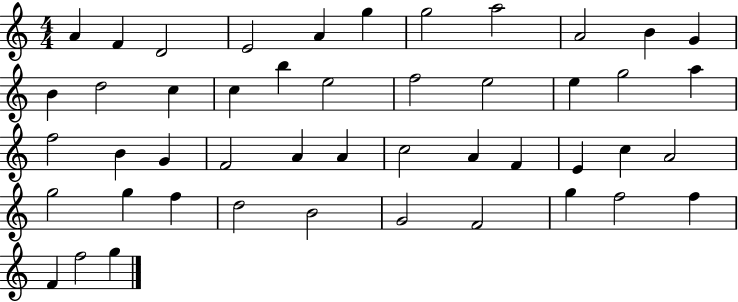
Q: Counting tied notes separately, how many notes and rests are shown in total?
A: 47